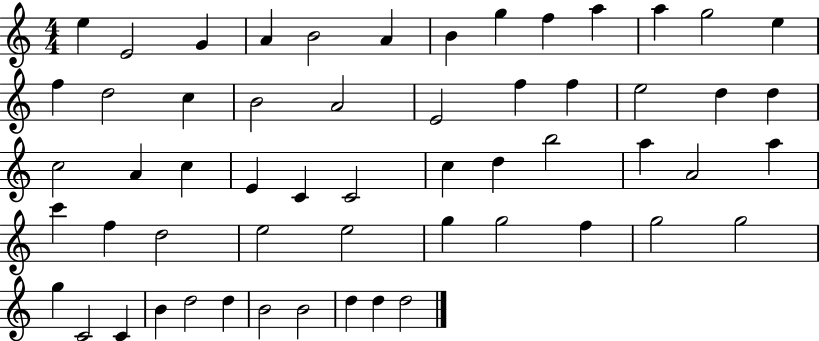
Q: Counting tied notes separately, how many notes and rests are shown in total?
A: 57